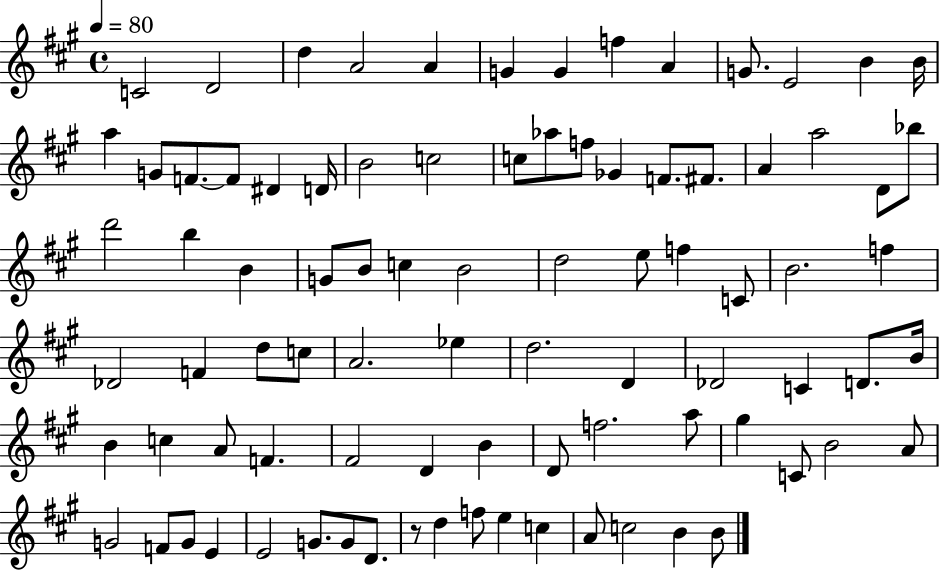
C4/h D4/h D5/q A4/h A4/q G4/q G4/q F5/q A4/q G4/e. E4/h B4/q B4/s A5/q G4/e F4/e. F4/e D#4/q D4/s B4/h C5/h C5/e Ab5/e F5/e Gb4/q F4/e. F#4/e. A4/q A5/h D4/e Bb5/e D6/h B5/q B4/q G4/e B4/e C5/q B4/h D5/h E5/e F5/q C4/e B4/h. F5/q Db4/h F4/q D5/e C5/e A4/h. Eb5/q D5/h. D4/q Db4/h C4/q D4/e. B4/s B4/q C5/q A4/e F4/q. F#4/h D4/q B4/q D4/e F5/h. A5/e G#5/q C4/e B4/h A4/e G4/h F4/e G4/e E4/q E4/h G4/e. G4/e D4/e. R/e D5/q F5/e E5/q C5/q A4/e C5/h B4/q B4/e